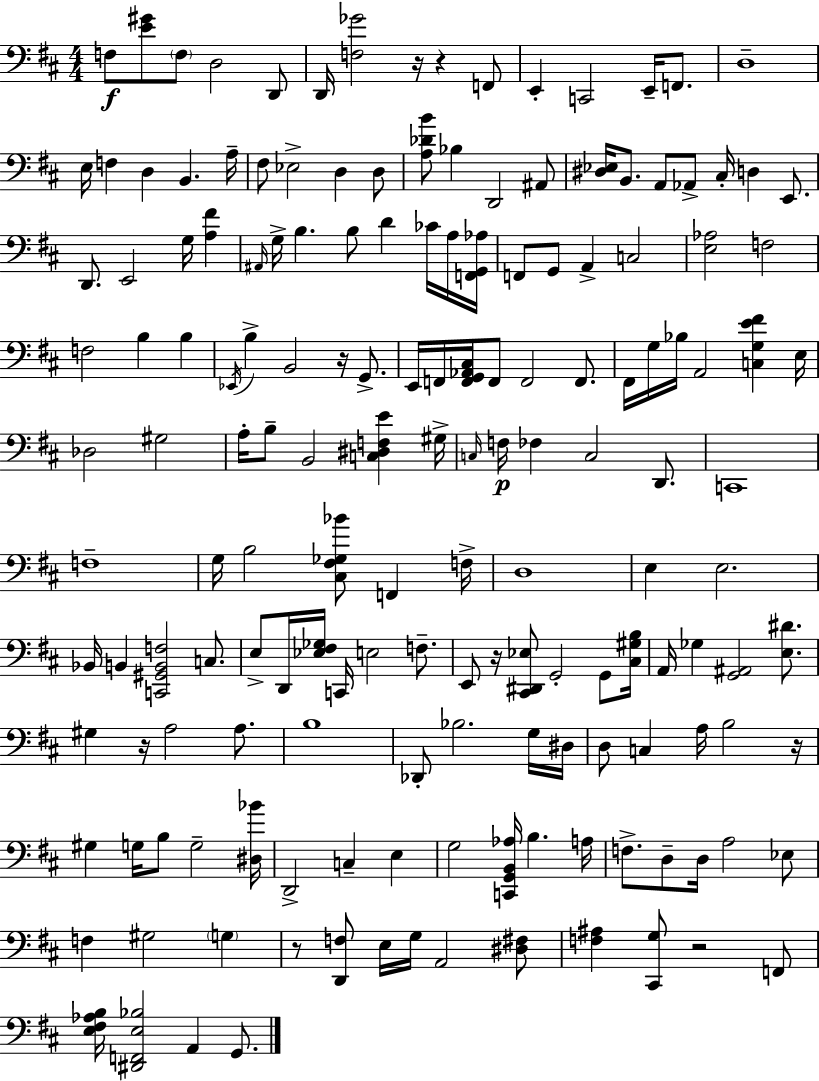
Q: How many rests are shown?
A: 8